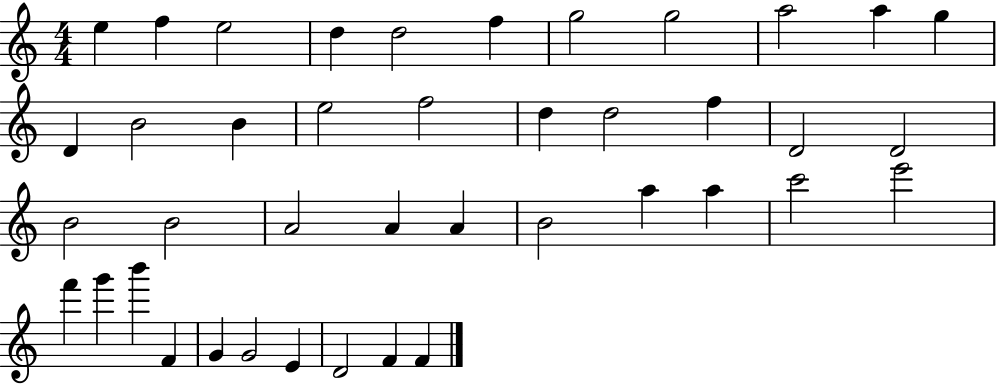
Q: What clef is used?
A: treble